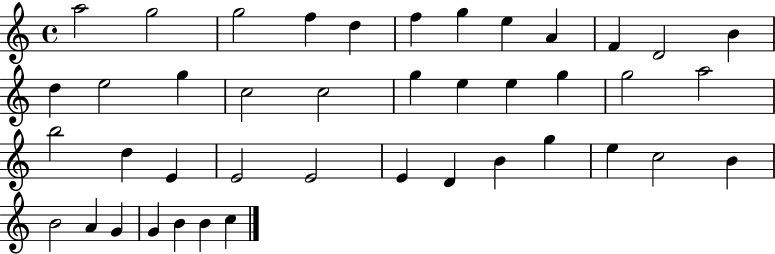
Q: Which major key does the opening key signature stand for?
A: C major